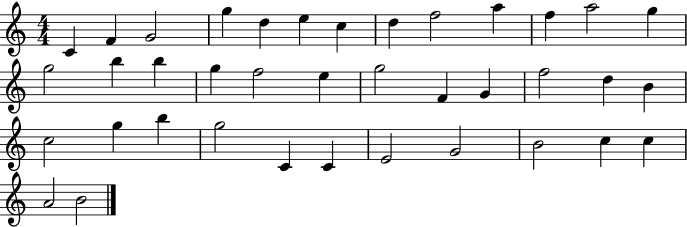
C4/q F4/q G4/h G5/q D5/q E5/q C5/q D5/q F5/h A5/q F5/q A5/h G5/q G5/h B5/q B5/q G5/q F5/h E5/q G5/h F4/q G4/q F5/h D5/q B4/q C5/h G5/q B5/q G5/h C4/q C4/q E4/h G4/h B4/h C5/q C5/q A4/h B4/h